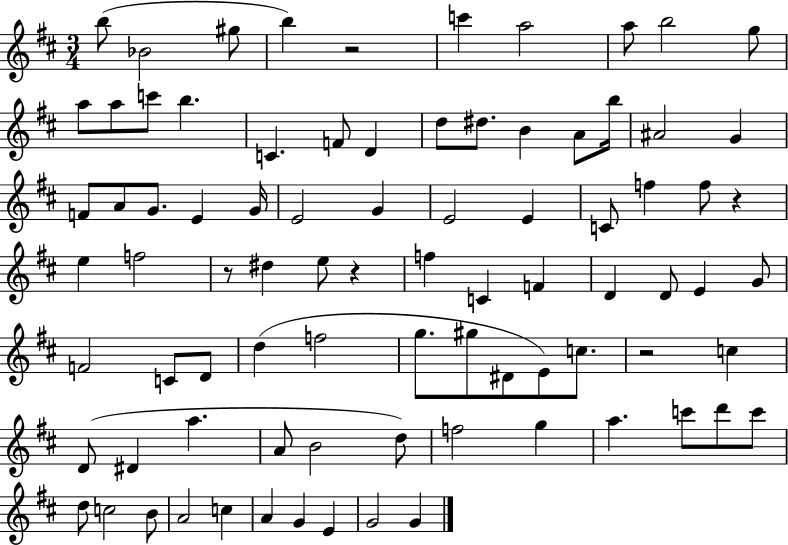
B5/e Bb4/h G#5/e B5/q R/h C6/q A5/h A5/e B5/h G5/e A5/e A5/e C6/e B5/q. C4/q. F4/e D4/q D5/e D#5/e. B4/q A4/e B5/s A#4/h G4/q F4/e A4/e G4/e. E4/q G4/s E4/h G4/q E4/h E4/q C4/e F5/q F5/e R/q E5/q F5/h R/e D#5/q E5/e R/q F5/q C4/q F4/q D4/q D4/e E4/q G4/e F4/h C4/e D4/e D5/q F5/h G5/e. G#5/e D#4/e E4/e C5/e. R/h C5/q D4/e D#4/q A5/q. A4/e B4/h D5/e F5/h G5/q A5/q. C6/e D6/e C6/e D5/e C5/h B4/e A4/h C5/q A4/q G4/q E4/q G4/h G4/q